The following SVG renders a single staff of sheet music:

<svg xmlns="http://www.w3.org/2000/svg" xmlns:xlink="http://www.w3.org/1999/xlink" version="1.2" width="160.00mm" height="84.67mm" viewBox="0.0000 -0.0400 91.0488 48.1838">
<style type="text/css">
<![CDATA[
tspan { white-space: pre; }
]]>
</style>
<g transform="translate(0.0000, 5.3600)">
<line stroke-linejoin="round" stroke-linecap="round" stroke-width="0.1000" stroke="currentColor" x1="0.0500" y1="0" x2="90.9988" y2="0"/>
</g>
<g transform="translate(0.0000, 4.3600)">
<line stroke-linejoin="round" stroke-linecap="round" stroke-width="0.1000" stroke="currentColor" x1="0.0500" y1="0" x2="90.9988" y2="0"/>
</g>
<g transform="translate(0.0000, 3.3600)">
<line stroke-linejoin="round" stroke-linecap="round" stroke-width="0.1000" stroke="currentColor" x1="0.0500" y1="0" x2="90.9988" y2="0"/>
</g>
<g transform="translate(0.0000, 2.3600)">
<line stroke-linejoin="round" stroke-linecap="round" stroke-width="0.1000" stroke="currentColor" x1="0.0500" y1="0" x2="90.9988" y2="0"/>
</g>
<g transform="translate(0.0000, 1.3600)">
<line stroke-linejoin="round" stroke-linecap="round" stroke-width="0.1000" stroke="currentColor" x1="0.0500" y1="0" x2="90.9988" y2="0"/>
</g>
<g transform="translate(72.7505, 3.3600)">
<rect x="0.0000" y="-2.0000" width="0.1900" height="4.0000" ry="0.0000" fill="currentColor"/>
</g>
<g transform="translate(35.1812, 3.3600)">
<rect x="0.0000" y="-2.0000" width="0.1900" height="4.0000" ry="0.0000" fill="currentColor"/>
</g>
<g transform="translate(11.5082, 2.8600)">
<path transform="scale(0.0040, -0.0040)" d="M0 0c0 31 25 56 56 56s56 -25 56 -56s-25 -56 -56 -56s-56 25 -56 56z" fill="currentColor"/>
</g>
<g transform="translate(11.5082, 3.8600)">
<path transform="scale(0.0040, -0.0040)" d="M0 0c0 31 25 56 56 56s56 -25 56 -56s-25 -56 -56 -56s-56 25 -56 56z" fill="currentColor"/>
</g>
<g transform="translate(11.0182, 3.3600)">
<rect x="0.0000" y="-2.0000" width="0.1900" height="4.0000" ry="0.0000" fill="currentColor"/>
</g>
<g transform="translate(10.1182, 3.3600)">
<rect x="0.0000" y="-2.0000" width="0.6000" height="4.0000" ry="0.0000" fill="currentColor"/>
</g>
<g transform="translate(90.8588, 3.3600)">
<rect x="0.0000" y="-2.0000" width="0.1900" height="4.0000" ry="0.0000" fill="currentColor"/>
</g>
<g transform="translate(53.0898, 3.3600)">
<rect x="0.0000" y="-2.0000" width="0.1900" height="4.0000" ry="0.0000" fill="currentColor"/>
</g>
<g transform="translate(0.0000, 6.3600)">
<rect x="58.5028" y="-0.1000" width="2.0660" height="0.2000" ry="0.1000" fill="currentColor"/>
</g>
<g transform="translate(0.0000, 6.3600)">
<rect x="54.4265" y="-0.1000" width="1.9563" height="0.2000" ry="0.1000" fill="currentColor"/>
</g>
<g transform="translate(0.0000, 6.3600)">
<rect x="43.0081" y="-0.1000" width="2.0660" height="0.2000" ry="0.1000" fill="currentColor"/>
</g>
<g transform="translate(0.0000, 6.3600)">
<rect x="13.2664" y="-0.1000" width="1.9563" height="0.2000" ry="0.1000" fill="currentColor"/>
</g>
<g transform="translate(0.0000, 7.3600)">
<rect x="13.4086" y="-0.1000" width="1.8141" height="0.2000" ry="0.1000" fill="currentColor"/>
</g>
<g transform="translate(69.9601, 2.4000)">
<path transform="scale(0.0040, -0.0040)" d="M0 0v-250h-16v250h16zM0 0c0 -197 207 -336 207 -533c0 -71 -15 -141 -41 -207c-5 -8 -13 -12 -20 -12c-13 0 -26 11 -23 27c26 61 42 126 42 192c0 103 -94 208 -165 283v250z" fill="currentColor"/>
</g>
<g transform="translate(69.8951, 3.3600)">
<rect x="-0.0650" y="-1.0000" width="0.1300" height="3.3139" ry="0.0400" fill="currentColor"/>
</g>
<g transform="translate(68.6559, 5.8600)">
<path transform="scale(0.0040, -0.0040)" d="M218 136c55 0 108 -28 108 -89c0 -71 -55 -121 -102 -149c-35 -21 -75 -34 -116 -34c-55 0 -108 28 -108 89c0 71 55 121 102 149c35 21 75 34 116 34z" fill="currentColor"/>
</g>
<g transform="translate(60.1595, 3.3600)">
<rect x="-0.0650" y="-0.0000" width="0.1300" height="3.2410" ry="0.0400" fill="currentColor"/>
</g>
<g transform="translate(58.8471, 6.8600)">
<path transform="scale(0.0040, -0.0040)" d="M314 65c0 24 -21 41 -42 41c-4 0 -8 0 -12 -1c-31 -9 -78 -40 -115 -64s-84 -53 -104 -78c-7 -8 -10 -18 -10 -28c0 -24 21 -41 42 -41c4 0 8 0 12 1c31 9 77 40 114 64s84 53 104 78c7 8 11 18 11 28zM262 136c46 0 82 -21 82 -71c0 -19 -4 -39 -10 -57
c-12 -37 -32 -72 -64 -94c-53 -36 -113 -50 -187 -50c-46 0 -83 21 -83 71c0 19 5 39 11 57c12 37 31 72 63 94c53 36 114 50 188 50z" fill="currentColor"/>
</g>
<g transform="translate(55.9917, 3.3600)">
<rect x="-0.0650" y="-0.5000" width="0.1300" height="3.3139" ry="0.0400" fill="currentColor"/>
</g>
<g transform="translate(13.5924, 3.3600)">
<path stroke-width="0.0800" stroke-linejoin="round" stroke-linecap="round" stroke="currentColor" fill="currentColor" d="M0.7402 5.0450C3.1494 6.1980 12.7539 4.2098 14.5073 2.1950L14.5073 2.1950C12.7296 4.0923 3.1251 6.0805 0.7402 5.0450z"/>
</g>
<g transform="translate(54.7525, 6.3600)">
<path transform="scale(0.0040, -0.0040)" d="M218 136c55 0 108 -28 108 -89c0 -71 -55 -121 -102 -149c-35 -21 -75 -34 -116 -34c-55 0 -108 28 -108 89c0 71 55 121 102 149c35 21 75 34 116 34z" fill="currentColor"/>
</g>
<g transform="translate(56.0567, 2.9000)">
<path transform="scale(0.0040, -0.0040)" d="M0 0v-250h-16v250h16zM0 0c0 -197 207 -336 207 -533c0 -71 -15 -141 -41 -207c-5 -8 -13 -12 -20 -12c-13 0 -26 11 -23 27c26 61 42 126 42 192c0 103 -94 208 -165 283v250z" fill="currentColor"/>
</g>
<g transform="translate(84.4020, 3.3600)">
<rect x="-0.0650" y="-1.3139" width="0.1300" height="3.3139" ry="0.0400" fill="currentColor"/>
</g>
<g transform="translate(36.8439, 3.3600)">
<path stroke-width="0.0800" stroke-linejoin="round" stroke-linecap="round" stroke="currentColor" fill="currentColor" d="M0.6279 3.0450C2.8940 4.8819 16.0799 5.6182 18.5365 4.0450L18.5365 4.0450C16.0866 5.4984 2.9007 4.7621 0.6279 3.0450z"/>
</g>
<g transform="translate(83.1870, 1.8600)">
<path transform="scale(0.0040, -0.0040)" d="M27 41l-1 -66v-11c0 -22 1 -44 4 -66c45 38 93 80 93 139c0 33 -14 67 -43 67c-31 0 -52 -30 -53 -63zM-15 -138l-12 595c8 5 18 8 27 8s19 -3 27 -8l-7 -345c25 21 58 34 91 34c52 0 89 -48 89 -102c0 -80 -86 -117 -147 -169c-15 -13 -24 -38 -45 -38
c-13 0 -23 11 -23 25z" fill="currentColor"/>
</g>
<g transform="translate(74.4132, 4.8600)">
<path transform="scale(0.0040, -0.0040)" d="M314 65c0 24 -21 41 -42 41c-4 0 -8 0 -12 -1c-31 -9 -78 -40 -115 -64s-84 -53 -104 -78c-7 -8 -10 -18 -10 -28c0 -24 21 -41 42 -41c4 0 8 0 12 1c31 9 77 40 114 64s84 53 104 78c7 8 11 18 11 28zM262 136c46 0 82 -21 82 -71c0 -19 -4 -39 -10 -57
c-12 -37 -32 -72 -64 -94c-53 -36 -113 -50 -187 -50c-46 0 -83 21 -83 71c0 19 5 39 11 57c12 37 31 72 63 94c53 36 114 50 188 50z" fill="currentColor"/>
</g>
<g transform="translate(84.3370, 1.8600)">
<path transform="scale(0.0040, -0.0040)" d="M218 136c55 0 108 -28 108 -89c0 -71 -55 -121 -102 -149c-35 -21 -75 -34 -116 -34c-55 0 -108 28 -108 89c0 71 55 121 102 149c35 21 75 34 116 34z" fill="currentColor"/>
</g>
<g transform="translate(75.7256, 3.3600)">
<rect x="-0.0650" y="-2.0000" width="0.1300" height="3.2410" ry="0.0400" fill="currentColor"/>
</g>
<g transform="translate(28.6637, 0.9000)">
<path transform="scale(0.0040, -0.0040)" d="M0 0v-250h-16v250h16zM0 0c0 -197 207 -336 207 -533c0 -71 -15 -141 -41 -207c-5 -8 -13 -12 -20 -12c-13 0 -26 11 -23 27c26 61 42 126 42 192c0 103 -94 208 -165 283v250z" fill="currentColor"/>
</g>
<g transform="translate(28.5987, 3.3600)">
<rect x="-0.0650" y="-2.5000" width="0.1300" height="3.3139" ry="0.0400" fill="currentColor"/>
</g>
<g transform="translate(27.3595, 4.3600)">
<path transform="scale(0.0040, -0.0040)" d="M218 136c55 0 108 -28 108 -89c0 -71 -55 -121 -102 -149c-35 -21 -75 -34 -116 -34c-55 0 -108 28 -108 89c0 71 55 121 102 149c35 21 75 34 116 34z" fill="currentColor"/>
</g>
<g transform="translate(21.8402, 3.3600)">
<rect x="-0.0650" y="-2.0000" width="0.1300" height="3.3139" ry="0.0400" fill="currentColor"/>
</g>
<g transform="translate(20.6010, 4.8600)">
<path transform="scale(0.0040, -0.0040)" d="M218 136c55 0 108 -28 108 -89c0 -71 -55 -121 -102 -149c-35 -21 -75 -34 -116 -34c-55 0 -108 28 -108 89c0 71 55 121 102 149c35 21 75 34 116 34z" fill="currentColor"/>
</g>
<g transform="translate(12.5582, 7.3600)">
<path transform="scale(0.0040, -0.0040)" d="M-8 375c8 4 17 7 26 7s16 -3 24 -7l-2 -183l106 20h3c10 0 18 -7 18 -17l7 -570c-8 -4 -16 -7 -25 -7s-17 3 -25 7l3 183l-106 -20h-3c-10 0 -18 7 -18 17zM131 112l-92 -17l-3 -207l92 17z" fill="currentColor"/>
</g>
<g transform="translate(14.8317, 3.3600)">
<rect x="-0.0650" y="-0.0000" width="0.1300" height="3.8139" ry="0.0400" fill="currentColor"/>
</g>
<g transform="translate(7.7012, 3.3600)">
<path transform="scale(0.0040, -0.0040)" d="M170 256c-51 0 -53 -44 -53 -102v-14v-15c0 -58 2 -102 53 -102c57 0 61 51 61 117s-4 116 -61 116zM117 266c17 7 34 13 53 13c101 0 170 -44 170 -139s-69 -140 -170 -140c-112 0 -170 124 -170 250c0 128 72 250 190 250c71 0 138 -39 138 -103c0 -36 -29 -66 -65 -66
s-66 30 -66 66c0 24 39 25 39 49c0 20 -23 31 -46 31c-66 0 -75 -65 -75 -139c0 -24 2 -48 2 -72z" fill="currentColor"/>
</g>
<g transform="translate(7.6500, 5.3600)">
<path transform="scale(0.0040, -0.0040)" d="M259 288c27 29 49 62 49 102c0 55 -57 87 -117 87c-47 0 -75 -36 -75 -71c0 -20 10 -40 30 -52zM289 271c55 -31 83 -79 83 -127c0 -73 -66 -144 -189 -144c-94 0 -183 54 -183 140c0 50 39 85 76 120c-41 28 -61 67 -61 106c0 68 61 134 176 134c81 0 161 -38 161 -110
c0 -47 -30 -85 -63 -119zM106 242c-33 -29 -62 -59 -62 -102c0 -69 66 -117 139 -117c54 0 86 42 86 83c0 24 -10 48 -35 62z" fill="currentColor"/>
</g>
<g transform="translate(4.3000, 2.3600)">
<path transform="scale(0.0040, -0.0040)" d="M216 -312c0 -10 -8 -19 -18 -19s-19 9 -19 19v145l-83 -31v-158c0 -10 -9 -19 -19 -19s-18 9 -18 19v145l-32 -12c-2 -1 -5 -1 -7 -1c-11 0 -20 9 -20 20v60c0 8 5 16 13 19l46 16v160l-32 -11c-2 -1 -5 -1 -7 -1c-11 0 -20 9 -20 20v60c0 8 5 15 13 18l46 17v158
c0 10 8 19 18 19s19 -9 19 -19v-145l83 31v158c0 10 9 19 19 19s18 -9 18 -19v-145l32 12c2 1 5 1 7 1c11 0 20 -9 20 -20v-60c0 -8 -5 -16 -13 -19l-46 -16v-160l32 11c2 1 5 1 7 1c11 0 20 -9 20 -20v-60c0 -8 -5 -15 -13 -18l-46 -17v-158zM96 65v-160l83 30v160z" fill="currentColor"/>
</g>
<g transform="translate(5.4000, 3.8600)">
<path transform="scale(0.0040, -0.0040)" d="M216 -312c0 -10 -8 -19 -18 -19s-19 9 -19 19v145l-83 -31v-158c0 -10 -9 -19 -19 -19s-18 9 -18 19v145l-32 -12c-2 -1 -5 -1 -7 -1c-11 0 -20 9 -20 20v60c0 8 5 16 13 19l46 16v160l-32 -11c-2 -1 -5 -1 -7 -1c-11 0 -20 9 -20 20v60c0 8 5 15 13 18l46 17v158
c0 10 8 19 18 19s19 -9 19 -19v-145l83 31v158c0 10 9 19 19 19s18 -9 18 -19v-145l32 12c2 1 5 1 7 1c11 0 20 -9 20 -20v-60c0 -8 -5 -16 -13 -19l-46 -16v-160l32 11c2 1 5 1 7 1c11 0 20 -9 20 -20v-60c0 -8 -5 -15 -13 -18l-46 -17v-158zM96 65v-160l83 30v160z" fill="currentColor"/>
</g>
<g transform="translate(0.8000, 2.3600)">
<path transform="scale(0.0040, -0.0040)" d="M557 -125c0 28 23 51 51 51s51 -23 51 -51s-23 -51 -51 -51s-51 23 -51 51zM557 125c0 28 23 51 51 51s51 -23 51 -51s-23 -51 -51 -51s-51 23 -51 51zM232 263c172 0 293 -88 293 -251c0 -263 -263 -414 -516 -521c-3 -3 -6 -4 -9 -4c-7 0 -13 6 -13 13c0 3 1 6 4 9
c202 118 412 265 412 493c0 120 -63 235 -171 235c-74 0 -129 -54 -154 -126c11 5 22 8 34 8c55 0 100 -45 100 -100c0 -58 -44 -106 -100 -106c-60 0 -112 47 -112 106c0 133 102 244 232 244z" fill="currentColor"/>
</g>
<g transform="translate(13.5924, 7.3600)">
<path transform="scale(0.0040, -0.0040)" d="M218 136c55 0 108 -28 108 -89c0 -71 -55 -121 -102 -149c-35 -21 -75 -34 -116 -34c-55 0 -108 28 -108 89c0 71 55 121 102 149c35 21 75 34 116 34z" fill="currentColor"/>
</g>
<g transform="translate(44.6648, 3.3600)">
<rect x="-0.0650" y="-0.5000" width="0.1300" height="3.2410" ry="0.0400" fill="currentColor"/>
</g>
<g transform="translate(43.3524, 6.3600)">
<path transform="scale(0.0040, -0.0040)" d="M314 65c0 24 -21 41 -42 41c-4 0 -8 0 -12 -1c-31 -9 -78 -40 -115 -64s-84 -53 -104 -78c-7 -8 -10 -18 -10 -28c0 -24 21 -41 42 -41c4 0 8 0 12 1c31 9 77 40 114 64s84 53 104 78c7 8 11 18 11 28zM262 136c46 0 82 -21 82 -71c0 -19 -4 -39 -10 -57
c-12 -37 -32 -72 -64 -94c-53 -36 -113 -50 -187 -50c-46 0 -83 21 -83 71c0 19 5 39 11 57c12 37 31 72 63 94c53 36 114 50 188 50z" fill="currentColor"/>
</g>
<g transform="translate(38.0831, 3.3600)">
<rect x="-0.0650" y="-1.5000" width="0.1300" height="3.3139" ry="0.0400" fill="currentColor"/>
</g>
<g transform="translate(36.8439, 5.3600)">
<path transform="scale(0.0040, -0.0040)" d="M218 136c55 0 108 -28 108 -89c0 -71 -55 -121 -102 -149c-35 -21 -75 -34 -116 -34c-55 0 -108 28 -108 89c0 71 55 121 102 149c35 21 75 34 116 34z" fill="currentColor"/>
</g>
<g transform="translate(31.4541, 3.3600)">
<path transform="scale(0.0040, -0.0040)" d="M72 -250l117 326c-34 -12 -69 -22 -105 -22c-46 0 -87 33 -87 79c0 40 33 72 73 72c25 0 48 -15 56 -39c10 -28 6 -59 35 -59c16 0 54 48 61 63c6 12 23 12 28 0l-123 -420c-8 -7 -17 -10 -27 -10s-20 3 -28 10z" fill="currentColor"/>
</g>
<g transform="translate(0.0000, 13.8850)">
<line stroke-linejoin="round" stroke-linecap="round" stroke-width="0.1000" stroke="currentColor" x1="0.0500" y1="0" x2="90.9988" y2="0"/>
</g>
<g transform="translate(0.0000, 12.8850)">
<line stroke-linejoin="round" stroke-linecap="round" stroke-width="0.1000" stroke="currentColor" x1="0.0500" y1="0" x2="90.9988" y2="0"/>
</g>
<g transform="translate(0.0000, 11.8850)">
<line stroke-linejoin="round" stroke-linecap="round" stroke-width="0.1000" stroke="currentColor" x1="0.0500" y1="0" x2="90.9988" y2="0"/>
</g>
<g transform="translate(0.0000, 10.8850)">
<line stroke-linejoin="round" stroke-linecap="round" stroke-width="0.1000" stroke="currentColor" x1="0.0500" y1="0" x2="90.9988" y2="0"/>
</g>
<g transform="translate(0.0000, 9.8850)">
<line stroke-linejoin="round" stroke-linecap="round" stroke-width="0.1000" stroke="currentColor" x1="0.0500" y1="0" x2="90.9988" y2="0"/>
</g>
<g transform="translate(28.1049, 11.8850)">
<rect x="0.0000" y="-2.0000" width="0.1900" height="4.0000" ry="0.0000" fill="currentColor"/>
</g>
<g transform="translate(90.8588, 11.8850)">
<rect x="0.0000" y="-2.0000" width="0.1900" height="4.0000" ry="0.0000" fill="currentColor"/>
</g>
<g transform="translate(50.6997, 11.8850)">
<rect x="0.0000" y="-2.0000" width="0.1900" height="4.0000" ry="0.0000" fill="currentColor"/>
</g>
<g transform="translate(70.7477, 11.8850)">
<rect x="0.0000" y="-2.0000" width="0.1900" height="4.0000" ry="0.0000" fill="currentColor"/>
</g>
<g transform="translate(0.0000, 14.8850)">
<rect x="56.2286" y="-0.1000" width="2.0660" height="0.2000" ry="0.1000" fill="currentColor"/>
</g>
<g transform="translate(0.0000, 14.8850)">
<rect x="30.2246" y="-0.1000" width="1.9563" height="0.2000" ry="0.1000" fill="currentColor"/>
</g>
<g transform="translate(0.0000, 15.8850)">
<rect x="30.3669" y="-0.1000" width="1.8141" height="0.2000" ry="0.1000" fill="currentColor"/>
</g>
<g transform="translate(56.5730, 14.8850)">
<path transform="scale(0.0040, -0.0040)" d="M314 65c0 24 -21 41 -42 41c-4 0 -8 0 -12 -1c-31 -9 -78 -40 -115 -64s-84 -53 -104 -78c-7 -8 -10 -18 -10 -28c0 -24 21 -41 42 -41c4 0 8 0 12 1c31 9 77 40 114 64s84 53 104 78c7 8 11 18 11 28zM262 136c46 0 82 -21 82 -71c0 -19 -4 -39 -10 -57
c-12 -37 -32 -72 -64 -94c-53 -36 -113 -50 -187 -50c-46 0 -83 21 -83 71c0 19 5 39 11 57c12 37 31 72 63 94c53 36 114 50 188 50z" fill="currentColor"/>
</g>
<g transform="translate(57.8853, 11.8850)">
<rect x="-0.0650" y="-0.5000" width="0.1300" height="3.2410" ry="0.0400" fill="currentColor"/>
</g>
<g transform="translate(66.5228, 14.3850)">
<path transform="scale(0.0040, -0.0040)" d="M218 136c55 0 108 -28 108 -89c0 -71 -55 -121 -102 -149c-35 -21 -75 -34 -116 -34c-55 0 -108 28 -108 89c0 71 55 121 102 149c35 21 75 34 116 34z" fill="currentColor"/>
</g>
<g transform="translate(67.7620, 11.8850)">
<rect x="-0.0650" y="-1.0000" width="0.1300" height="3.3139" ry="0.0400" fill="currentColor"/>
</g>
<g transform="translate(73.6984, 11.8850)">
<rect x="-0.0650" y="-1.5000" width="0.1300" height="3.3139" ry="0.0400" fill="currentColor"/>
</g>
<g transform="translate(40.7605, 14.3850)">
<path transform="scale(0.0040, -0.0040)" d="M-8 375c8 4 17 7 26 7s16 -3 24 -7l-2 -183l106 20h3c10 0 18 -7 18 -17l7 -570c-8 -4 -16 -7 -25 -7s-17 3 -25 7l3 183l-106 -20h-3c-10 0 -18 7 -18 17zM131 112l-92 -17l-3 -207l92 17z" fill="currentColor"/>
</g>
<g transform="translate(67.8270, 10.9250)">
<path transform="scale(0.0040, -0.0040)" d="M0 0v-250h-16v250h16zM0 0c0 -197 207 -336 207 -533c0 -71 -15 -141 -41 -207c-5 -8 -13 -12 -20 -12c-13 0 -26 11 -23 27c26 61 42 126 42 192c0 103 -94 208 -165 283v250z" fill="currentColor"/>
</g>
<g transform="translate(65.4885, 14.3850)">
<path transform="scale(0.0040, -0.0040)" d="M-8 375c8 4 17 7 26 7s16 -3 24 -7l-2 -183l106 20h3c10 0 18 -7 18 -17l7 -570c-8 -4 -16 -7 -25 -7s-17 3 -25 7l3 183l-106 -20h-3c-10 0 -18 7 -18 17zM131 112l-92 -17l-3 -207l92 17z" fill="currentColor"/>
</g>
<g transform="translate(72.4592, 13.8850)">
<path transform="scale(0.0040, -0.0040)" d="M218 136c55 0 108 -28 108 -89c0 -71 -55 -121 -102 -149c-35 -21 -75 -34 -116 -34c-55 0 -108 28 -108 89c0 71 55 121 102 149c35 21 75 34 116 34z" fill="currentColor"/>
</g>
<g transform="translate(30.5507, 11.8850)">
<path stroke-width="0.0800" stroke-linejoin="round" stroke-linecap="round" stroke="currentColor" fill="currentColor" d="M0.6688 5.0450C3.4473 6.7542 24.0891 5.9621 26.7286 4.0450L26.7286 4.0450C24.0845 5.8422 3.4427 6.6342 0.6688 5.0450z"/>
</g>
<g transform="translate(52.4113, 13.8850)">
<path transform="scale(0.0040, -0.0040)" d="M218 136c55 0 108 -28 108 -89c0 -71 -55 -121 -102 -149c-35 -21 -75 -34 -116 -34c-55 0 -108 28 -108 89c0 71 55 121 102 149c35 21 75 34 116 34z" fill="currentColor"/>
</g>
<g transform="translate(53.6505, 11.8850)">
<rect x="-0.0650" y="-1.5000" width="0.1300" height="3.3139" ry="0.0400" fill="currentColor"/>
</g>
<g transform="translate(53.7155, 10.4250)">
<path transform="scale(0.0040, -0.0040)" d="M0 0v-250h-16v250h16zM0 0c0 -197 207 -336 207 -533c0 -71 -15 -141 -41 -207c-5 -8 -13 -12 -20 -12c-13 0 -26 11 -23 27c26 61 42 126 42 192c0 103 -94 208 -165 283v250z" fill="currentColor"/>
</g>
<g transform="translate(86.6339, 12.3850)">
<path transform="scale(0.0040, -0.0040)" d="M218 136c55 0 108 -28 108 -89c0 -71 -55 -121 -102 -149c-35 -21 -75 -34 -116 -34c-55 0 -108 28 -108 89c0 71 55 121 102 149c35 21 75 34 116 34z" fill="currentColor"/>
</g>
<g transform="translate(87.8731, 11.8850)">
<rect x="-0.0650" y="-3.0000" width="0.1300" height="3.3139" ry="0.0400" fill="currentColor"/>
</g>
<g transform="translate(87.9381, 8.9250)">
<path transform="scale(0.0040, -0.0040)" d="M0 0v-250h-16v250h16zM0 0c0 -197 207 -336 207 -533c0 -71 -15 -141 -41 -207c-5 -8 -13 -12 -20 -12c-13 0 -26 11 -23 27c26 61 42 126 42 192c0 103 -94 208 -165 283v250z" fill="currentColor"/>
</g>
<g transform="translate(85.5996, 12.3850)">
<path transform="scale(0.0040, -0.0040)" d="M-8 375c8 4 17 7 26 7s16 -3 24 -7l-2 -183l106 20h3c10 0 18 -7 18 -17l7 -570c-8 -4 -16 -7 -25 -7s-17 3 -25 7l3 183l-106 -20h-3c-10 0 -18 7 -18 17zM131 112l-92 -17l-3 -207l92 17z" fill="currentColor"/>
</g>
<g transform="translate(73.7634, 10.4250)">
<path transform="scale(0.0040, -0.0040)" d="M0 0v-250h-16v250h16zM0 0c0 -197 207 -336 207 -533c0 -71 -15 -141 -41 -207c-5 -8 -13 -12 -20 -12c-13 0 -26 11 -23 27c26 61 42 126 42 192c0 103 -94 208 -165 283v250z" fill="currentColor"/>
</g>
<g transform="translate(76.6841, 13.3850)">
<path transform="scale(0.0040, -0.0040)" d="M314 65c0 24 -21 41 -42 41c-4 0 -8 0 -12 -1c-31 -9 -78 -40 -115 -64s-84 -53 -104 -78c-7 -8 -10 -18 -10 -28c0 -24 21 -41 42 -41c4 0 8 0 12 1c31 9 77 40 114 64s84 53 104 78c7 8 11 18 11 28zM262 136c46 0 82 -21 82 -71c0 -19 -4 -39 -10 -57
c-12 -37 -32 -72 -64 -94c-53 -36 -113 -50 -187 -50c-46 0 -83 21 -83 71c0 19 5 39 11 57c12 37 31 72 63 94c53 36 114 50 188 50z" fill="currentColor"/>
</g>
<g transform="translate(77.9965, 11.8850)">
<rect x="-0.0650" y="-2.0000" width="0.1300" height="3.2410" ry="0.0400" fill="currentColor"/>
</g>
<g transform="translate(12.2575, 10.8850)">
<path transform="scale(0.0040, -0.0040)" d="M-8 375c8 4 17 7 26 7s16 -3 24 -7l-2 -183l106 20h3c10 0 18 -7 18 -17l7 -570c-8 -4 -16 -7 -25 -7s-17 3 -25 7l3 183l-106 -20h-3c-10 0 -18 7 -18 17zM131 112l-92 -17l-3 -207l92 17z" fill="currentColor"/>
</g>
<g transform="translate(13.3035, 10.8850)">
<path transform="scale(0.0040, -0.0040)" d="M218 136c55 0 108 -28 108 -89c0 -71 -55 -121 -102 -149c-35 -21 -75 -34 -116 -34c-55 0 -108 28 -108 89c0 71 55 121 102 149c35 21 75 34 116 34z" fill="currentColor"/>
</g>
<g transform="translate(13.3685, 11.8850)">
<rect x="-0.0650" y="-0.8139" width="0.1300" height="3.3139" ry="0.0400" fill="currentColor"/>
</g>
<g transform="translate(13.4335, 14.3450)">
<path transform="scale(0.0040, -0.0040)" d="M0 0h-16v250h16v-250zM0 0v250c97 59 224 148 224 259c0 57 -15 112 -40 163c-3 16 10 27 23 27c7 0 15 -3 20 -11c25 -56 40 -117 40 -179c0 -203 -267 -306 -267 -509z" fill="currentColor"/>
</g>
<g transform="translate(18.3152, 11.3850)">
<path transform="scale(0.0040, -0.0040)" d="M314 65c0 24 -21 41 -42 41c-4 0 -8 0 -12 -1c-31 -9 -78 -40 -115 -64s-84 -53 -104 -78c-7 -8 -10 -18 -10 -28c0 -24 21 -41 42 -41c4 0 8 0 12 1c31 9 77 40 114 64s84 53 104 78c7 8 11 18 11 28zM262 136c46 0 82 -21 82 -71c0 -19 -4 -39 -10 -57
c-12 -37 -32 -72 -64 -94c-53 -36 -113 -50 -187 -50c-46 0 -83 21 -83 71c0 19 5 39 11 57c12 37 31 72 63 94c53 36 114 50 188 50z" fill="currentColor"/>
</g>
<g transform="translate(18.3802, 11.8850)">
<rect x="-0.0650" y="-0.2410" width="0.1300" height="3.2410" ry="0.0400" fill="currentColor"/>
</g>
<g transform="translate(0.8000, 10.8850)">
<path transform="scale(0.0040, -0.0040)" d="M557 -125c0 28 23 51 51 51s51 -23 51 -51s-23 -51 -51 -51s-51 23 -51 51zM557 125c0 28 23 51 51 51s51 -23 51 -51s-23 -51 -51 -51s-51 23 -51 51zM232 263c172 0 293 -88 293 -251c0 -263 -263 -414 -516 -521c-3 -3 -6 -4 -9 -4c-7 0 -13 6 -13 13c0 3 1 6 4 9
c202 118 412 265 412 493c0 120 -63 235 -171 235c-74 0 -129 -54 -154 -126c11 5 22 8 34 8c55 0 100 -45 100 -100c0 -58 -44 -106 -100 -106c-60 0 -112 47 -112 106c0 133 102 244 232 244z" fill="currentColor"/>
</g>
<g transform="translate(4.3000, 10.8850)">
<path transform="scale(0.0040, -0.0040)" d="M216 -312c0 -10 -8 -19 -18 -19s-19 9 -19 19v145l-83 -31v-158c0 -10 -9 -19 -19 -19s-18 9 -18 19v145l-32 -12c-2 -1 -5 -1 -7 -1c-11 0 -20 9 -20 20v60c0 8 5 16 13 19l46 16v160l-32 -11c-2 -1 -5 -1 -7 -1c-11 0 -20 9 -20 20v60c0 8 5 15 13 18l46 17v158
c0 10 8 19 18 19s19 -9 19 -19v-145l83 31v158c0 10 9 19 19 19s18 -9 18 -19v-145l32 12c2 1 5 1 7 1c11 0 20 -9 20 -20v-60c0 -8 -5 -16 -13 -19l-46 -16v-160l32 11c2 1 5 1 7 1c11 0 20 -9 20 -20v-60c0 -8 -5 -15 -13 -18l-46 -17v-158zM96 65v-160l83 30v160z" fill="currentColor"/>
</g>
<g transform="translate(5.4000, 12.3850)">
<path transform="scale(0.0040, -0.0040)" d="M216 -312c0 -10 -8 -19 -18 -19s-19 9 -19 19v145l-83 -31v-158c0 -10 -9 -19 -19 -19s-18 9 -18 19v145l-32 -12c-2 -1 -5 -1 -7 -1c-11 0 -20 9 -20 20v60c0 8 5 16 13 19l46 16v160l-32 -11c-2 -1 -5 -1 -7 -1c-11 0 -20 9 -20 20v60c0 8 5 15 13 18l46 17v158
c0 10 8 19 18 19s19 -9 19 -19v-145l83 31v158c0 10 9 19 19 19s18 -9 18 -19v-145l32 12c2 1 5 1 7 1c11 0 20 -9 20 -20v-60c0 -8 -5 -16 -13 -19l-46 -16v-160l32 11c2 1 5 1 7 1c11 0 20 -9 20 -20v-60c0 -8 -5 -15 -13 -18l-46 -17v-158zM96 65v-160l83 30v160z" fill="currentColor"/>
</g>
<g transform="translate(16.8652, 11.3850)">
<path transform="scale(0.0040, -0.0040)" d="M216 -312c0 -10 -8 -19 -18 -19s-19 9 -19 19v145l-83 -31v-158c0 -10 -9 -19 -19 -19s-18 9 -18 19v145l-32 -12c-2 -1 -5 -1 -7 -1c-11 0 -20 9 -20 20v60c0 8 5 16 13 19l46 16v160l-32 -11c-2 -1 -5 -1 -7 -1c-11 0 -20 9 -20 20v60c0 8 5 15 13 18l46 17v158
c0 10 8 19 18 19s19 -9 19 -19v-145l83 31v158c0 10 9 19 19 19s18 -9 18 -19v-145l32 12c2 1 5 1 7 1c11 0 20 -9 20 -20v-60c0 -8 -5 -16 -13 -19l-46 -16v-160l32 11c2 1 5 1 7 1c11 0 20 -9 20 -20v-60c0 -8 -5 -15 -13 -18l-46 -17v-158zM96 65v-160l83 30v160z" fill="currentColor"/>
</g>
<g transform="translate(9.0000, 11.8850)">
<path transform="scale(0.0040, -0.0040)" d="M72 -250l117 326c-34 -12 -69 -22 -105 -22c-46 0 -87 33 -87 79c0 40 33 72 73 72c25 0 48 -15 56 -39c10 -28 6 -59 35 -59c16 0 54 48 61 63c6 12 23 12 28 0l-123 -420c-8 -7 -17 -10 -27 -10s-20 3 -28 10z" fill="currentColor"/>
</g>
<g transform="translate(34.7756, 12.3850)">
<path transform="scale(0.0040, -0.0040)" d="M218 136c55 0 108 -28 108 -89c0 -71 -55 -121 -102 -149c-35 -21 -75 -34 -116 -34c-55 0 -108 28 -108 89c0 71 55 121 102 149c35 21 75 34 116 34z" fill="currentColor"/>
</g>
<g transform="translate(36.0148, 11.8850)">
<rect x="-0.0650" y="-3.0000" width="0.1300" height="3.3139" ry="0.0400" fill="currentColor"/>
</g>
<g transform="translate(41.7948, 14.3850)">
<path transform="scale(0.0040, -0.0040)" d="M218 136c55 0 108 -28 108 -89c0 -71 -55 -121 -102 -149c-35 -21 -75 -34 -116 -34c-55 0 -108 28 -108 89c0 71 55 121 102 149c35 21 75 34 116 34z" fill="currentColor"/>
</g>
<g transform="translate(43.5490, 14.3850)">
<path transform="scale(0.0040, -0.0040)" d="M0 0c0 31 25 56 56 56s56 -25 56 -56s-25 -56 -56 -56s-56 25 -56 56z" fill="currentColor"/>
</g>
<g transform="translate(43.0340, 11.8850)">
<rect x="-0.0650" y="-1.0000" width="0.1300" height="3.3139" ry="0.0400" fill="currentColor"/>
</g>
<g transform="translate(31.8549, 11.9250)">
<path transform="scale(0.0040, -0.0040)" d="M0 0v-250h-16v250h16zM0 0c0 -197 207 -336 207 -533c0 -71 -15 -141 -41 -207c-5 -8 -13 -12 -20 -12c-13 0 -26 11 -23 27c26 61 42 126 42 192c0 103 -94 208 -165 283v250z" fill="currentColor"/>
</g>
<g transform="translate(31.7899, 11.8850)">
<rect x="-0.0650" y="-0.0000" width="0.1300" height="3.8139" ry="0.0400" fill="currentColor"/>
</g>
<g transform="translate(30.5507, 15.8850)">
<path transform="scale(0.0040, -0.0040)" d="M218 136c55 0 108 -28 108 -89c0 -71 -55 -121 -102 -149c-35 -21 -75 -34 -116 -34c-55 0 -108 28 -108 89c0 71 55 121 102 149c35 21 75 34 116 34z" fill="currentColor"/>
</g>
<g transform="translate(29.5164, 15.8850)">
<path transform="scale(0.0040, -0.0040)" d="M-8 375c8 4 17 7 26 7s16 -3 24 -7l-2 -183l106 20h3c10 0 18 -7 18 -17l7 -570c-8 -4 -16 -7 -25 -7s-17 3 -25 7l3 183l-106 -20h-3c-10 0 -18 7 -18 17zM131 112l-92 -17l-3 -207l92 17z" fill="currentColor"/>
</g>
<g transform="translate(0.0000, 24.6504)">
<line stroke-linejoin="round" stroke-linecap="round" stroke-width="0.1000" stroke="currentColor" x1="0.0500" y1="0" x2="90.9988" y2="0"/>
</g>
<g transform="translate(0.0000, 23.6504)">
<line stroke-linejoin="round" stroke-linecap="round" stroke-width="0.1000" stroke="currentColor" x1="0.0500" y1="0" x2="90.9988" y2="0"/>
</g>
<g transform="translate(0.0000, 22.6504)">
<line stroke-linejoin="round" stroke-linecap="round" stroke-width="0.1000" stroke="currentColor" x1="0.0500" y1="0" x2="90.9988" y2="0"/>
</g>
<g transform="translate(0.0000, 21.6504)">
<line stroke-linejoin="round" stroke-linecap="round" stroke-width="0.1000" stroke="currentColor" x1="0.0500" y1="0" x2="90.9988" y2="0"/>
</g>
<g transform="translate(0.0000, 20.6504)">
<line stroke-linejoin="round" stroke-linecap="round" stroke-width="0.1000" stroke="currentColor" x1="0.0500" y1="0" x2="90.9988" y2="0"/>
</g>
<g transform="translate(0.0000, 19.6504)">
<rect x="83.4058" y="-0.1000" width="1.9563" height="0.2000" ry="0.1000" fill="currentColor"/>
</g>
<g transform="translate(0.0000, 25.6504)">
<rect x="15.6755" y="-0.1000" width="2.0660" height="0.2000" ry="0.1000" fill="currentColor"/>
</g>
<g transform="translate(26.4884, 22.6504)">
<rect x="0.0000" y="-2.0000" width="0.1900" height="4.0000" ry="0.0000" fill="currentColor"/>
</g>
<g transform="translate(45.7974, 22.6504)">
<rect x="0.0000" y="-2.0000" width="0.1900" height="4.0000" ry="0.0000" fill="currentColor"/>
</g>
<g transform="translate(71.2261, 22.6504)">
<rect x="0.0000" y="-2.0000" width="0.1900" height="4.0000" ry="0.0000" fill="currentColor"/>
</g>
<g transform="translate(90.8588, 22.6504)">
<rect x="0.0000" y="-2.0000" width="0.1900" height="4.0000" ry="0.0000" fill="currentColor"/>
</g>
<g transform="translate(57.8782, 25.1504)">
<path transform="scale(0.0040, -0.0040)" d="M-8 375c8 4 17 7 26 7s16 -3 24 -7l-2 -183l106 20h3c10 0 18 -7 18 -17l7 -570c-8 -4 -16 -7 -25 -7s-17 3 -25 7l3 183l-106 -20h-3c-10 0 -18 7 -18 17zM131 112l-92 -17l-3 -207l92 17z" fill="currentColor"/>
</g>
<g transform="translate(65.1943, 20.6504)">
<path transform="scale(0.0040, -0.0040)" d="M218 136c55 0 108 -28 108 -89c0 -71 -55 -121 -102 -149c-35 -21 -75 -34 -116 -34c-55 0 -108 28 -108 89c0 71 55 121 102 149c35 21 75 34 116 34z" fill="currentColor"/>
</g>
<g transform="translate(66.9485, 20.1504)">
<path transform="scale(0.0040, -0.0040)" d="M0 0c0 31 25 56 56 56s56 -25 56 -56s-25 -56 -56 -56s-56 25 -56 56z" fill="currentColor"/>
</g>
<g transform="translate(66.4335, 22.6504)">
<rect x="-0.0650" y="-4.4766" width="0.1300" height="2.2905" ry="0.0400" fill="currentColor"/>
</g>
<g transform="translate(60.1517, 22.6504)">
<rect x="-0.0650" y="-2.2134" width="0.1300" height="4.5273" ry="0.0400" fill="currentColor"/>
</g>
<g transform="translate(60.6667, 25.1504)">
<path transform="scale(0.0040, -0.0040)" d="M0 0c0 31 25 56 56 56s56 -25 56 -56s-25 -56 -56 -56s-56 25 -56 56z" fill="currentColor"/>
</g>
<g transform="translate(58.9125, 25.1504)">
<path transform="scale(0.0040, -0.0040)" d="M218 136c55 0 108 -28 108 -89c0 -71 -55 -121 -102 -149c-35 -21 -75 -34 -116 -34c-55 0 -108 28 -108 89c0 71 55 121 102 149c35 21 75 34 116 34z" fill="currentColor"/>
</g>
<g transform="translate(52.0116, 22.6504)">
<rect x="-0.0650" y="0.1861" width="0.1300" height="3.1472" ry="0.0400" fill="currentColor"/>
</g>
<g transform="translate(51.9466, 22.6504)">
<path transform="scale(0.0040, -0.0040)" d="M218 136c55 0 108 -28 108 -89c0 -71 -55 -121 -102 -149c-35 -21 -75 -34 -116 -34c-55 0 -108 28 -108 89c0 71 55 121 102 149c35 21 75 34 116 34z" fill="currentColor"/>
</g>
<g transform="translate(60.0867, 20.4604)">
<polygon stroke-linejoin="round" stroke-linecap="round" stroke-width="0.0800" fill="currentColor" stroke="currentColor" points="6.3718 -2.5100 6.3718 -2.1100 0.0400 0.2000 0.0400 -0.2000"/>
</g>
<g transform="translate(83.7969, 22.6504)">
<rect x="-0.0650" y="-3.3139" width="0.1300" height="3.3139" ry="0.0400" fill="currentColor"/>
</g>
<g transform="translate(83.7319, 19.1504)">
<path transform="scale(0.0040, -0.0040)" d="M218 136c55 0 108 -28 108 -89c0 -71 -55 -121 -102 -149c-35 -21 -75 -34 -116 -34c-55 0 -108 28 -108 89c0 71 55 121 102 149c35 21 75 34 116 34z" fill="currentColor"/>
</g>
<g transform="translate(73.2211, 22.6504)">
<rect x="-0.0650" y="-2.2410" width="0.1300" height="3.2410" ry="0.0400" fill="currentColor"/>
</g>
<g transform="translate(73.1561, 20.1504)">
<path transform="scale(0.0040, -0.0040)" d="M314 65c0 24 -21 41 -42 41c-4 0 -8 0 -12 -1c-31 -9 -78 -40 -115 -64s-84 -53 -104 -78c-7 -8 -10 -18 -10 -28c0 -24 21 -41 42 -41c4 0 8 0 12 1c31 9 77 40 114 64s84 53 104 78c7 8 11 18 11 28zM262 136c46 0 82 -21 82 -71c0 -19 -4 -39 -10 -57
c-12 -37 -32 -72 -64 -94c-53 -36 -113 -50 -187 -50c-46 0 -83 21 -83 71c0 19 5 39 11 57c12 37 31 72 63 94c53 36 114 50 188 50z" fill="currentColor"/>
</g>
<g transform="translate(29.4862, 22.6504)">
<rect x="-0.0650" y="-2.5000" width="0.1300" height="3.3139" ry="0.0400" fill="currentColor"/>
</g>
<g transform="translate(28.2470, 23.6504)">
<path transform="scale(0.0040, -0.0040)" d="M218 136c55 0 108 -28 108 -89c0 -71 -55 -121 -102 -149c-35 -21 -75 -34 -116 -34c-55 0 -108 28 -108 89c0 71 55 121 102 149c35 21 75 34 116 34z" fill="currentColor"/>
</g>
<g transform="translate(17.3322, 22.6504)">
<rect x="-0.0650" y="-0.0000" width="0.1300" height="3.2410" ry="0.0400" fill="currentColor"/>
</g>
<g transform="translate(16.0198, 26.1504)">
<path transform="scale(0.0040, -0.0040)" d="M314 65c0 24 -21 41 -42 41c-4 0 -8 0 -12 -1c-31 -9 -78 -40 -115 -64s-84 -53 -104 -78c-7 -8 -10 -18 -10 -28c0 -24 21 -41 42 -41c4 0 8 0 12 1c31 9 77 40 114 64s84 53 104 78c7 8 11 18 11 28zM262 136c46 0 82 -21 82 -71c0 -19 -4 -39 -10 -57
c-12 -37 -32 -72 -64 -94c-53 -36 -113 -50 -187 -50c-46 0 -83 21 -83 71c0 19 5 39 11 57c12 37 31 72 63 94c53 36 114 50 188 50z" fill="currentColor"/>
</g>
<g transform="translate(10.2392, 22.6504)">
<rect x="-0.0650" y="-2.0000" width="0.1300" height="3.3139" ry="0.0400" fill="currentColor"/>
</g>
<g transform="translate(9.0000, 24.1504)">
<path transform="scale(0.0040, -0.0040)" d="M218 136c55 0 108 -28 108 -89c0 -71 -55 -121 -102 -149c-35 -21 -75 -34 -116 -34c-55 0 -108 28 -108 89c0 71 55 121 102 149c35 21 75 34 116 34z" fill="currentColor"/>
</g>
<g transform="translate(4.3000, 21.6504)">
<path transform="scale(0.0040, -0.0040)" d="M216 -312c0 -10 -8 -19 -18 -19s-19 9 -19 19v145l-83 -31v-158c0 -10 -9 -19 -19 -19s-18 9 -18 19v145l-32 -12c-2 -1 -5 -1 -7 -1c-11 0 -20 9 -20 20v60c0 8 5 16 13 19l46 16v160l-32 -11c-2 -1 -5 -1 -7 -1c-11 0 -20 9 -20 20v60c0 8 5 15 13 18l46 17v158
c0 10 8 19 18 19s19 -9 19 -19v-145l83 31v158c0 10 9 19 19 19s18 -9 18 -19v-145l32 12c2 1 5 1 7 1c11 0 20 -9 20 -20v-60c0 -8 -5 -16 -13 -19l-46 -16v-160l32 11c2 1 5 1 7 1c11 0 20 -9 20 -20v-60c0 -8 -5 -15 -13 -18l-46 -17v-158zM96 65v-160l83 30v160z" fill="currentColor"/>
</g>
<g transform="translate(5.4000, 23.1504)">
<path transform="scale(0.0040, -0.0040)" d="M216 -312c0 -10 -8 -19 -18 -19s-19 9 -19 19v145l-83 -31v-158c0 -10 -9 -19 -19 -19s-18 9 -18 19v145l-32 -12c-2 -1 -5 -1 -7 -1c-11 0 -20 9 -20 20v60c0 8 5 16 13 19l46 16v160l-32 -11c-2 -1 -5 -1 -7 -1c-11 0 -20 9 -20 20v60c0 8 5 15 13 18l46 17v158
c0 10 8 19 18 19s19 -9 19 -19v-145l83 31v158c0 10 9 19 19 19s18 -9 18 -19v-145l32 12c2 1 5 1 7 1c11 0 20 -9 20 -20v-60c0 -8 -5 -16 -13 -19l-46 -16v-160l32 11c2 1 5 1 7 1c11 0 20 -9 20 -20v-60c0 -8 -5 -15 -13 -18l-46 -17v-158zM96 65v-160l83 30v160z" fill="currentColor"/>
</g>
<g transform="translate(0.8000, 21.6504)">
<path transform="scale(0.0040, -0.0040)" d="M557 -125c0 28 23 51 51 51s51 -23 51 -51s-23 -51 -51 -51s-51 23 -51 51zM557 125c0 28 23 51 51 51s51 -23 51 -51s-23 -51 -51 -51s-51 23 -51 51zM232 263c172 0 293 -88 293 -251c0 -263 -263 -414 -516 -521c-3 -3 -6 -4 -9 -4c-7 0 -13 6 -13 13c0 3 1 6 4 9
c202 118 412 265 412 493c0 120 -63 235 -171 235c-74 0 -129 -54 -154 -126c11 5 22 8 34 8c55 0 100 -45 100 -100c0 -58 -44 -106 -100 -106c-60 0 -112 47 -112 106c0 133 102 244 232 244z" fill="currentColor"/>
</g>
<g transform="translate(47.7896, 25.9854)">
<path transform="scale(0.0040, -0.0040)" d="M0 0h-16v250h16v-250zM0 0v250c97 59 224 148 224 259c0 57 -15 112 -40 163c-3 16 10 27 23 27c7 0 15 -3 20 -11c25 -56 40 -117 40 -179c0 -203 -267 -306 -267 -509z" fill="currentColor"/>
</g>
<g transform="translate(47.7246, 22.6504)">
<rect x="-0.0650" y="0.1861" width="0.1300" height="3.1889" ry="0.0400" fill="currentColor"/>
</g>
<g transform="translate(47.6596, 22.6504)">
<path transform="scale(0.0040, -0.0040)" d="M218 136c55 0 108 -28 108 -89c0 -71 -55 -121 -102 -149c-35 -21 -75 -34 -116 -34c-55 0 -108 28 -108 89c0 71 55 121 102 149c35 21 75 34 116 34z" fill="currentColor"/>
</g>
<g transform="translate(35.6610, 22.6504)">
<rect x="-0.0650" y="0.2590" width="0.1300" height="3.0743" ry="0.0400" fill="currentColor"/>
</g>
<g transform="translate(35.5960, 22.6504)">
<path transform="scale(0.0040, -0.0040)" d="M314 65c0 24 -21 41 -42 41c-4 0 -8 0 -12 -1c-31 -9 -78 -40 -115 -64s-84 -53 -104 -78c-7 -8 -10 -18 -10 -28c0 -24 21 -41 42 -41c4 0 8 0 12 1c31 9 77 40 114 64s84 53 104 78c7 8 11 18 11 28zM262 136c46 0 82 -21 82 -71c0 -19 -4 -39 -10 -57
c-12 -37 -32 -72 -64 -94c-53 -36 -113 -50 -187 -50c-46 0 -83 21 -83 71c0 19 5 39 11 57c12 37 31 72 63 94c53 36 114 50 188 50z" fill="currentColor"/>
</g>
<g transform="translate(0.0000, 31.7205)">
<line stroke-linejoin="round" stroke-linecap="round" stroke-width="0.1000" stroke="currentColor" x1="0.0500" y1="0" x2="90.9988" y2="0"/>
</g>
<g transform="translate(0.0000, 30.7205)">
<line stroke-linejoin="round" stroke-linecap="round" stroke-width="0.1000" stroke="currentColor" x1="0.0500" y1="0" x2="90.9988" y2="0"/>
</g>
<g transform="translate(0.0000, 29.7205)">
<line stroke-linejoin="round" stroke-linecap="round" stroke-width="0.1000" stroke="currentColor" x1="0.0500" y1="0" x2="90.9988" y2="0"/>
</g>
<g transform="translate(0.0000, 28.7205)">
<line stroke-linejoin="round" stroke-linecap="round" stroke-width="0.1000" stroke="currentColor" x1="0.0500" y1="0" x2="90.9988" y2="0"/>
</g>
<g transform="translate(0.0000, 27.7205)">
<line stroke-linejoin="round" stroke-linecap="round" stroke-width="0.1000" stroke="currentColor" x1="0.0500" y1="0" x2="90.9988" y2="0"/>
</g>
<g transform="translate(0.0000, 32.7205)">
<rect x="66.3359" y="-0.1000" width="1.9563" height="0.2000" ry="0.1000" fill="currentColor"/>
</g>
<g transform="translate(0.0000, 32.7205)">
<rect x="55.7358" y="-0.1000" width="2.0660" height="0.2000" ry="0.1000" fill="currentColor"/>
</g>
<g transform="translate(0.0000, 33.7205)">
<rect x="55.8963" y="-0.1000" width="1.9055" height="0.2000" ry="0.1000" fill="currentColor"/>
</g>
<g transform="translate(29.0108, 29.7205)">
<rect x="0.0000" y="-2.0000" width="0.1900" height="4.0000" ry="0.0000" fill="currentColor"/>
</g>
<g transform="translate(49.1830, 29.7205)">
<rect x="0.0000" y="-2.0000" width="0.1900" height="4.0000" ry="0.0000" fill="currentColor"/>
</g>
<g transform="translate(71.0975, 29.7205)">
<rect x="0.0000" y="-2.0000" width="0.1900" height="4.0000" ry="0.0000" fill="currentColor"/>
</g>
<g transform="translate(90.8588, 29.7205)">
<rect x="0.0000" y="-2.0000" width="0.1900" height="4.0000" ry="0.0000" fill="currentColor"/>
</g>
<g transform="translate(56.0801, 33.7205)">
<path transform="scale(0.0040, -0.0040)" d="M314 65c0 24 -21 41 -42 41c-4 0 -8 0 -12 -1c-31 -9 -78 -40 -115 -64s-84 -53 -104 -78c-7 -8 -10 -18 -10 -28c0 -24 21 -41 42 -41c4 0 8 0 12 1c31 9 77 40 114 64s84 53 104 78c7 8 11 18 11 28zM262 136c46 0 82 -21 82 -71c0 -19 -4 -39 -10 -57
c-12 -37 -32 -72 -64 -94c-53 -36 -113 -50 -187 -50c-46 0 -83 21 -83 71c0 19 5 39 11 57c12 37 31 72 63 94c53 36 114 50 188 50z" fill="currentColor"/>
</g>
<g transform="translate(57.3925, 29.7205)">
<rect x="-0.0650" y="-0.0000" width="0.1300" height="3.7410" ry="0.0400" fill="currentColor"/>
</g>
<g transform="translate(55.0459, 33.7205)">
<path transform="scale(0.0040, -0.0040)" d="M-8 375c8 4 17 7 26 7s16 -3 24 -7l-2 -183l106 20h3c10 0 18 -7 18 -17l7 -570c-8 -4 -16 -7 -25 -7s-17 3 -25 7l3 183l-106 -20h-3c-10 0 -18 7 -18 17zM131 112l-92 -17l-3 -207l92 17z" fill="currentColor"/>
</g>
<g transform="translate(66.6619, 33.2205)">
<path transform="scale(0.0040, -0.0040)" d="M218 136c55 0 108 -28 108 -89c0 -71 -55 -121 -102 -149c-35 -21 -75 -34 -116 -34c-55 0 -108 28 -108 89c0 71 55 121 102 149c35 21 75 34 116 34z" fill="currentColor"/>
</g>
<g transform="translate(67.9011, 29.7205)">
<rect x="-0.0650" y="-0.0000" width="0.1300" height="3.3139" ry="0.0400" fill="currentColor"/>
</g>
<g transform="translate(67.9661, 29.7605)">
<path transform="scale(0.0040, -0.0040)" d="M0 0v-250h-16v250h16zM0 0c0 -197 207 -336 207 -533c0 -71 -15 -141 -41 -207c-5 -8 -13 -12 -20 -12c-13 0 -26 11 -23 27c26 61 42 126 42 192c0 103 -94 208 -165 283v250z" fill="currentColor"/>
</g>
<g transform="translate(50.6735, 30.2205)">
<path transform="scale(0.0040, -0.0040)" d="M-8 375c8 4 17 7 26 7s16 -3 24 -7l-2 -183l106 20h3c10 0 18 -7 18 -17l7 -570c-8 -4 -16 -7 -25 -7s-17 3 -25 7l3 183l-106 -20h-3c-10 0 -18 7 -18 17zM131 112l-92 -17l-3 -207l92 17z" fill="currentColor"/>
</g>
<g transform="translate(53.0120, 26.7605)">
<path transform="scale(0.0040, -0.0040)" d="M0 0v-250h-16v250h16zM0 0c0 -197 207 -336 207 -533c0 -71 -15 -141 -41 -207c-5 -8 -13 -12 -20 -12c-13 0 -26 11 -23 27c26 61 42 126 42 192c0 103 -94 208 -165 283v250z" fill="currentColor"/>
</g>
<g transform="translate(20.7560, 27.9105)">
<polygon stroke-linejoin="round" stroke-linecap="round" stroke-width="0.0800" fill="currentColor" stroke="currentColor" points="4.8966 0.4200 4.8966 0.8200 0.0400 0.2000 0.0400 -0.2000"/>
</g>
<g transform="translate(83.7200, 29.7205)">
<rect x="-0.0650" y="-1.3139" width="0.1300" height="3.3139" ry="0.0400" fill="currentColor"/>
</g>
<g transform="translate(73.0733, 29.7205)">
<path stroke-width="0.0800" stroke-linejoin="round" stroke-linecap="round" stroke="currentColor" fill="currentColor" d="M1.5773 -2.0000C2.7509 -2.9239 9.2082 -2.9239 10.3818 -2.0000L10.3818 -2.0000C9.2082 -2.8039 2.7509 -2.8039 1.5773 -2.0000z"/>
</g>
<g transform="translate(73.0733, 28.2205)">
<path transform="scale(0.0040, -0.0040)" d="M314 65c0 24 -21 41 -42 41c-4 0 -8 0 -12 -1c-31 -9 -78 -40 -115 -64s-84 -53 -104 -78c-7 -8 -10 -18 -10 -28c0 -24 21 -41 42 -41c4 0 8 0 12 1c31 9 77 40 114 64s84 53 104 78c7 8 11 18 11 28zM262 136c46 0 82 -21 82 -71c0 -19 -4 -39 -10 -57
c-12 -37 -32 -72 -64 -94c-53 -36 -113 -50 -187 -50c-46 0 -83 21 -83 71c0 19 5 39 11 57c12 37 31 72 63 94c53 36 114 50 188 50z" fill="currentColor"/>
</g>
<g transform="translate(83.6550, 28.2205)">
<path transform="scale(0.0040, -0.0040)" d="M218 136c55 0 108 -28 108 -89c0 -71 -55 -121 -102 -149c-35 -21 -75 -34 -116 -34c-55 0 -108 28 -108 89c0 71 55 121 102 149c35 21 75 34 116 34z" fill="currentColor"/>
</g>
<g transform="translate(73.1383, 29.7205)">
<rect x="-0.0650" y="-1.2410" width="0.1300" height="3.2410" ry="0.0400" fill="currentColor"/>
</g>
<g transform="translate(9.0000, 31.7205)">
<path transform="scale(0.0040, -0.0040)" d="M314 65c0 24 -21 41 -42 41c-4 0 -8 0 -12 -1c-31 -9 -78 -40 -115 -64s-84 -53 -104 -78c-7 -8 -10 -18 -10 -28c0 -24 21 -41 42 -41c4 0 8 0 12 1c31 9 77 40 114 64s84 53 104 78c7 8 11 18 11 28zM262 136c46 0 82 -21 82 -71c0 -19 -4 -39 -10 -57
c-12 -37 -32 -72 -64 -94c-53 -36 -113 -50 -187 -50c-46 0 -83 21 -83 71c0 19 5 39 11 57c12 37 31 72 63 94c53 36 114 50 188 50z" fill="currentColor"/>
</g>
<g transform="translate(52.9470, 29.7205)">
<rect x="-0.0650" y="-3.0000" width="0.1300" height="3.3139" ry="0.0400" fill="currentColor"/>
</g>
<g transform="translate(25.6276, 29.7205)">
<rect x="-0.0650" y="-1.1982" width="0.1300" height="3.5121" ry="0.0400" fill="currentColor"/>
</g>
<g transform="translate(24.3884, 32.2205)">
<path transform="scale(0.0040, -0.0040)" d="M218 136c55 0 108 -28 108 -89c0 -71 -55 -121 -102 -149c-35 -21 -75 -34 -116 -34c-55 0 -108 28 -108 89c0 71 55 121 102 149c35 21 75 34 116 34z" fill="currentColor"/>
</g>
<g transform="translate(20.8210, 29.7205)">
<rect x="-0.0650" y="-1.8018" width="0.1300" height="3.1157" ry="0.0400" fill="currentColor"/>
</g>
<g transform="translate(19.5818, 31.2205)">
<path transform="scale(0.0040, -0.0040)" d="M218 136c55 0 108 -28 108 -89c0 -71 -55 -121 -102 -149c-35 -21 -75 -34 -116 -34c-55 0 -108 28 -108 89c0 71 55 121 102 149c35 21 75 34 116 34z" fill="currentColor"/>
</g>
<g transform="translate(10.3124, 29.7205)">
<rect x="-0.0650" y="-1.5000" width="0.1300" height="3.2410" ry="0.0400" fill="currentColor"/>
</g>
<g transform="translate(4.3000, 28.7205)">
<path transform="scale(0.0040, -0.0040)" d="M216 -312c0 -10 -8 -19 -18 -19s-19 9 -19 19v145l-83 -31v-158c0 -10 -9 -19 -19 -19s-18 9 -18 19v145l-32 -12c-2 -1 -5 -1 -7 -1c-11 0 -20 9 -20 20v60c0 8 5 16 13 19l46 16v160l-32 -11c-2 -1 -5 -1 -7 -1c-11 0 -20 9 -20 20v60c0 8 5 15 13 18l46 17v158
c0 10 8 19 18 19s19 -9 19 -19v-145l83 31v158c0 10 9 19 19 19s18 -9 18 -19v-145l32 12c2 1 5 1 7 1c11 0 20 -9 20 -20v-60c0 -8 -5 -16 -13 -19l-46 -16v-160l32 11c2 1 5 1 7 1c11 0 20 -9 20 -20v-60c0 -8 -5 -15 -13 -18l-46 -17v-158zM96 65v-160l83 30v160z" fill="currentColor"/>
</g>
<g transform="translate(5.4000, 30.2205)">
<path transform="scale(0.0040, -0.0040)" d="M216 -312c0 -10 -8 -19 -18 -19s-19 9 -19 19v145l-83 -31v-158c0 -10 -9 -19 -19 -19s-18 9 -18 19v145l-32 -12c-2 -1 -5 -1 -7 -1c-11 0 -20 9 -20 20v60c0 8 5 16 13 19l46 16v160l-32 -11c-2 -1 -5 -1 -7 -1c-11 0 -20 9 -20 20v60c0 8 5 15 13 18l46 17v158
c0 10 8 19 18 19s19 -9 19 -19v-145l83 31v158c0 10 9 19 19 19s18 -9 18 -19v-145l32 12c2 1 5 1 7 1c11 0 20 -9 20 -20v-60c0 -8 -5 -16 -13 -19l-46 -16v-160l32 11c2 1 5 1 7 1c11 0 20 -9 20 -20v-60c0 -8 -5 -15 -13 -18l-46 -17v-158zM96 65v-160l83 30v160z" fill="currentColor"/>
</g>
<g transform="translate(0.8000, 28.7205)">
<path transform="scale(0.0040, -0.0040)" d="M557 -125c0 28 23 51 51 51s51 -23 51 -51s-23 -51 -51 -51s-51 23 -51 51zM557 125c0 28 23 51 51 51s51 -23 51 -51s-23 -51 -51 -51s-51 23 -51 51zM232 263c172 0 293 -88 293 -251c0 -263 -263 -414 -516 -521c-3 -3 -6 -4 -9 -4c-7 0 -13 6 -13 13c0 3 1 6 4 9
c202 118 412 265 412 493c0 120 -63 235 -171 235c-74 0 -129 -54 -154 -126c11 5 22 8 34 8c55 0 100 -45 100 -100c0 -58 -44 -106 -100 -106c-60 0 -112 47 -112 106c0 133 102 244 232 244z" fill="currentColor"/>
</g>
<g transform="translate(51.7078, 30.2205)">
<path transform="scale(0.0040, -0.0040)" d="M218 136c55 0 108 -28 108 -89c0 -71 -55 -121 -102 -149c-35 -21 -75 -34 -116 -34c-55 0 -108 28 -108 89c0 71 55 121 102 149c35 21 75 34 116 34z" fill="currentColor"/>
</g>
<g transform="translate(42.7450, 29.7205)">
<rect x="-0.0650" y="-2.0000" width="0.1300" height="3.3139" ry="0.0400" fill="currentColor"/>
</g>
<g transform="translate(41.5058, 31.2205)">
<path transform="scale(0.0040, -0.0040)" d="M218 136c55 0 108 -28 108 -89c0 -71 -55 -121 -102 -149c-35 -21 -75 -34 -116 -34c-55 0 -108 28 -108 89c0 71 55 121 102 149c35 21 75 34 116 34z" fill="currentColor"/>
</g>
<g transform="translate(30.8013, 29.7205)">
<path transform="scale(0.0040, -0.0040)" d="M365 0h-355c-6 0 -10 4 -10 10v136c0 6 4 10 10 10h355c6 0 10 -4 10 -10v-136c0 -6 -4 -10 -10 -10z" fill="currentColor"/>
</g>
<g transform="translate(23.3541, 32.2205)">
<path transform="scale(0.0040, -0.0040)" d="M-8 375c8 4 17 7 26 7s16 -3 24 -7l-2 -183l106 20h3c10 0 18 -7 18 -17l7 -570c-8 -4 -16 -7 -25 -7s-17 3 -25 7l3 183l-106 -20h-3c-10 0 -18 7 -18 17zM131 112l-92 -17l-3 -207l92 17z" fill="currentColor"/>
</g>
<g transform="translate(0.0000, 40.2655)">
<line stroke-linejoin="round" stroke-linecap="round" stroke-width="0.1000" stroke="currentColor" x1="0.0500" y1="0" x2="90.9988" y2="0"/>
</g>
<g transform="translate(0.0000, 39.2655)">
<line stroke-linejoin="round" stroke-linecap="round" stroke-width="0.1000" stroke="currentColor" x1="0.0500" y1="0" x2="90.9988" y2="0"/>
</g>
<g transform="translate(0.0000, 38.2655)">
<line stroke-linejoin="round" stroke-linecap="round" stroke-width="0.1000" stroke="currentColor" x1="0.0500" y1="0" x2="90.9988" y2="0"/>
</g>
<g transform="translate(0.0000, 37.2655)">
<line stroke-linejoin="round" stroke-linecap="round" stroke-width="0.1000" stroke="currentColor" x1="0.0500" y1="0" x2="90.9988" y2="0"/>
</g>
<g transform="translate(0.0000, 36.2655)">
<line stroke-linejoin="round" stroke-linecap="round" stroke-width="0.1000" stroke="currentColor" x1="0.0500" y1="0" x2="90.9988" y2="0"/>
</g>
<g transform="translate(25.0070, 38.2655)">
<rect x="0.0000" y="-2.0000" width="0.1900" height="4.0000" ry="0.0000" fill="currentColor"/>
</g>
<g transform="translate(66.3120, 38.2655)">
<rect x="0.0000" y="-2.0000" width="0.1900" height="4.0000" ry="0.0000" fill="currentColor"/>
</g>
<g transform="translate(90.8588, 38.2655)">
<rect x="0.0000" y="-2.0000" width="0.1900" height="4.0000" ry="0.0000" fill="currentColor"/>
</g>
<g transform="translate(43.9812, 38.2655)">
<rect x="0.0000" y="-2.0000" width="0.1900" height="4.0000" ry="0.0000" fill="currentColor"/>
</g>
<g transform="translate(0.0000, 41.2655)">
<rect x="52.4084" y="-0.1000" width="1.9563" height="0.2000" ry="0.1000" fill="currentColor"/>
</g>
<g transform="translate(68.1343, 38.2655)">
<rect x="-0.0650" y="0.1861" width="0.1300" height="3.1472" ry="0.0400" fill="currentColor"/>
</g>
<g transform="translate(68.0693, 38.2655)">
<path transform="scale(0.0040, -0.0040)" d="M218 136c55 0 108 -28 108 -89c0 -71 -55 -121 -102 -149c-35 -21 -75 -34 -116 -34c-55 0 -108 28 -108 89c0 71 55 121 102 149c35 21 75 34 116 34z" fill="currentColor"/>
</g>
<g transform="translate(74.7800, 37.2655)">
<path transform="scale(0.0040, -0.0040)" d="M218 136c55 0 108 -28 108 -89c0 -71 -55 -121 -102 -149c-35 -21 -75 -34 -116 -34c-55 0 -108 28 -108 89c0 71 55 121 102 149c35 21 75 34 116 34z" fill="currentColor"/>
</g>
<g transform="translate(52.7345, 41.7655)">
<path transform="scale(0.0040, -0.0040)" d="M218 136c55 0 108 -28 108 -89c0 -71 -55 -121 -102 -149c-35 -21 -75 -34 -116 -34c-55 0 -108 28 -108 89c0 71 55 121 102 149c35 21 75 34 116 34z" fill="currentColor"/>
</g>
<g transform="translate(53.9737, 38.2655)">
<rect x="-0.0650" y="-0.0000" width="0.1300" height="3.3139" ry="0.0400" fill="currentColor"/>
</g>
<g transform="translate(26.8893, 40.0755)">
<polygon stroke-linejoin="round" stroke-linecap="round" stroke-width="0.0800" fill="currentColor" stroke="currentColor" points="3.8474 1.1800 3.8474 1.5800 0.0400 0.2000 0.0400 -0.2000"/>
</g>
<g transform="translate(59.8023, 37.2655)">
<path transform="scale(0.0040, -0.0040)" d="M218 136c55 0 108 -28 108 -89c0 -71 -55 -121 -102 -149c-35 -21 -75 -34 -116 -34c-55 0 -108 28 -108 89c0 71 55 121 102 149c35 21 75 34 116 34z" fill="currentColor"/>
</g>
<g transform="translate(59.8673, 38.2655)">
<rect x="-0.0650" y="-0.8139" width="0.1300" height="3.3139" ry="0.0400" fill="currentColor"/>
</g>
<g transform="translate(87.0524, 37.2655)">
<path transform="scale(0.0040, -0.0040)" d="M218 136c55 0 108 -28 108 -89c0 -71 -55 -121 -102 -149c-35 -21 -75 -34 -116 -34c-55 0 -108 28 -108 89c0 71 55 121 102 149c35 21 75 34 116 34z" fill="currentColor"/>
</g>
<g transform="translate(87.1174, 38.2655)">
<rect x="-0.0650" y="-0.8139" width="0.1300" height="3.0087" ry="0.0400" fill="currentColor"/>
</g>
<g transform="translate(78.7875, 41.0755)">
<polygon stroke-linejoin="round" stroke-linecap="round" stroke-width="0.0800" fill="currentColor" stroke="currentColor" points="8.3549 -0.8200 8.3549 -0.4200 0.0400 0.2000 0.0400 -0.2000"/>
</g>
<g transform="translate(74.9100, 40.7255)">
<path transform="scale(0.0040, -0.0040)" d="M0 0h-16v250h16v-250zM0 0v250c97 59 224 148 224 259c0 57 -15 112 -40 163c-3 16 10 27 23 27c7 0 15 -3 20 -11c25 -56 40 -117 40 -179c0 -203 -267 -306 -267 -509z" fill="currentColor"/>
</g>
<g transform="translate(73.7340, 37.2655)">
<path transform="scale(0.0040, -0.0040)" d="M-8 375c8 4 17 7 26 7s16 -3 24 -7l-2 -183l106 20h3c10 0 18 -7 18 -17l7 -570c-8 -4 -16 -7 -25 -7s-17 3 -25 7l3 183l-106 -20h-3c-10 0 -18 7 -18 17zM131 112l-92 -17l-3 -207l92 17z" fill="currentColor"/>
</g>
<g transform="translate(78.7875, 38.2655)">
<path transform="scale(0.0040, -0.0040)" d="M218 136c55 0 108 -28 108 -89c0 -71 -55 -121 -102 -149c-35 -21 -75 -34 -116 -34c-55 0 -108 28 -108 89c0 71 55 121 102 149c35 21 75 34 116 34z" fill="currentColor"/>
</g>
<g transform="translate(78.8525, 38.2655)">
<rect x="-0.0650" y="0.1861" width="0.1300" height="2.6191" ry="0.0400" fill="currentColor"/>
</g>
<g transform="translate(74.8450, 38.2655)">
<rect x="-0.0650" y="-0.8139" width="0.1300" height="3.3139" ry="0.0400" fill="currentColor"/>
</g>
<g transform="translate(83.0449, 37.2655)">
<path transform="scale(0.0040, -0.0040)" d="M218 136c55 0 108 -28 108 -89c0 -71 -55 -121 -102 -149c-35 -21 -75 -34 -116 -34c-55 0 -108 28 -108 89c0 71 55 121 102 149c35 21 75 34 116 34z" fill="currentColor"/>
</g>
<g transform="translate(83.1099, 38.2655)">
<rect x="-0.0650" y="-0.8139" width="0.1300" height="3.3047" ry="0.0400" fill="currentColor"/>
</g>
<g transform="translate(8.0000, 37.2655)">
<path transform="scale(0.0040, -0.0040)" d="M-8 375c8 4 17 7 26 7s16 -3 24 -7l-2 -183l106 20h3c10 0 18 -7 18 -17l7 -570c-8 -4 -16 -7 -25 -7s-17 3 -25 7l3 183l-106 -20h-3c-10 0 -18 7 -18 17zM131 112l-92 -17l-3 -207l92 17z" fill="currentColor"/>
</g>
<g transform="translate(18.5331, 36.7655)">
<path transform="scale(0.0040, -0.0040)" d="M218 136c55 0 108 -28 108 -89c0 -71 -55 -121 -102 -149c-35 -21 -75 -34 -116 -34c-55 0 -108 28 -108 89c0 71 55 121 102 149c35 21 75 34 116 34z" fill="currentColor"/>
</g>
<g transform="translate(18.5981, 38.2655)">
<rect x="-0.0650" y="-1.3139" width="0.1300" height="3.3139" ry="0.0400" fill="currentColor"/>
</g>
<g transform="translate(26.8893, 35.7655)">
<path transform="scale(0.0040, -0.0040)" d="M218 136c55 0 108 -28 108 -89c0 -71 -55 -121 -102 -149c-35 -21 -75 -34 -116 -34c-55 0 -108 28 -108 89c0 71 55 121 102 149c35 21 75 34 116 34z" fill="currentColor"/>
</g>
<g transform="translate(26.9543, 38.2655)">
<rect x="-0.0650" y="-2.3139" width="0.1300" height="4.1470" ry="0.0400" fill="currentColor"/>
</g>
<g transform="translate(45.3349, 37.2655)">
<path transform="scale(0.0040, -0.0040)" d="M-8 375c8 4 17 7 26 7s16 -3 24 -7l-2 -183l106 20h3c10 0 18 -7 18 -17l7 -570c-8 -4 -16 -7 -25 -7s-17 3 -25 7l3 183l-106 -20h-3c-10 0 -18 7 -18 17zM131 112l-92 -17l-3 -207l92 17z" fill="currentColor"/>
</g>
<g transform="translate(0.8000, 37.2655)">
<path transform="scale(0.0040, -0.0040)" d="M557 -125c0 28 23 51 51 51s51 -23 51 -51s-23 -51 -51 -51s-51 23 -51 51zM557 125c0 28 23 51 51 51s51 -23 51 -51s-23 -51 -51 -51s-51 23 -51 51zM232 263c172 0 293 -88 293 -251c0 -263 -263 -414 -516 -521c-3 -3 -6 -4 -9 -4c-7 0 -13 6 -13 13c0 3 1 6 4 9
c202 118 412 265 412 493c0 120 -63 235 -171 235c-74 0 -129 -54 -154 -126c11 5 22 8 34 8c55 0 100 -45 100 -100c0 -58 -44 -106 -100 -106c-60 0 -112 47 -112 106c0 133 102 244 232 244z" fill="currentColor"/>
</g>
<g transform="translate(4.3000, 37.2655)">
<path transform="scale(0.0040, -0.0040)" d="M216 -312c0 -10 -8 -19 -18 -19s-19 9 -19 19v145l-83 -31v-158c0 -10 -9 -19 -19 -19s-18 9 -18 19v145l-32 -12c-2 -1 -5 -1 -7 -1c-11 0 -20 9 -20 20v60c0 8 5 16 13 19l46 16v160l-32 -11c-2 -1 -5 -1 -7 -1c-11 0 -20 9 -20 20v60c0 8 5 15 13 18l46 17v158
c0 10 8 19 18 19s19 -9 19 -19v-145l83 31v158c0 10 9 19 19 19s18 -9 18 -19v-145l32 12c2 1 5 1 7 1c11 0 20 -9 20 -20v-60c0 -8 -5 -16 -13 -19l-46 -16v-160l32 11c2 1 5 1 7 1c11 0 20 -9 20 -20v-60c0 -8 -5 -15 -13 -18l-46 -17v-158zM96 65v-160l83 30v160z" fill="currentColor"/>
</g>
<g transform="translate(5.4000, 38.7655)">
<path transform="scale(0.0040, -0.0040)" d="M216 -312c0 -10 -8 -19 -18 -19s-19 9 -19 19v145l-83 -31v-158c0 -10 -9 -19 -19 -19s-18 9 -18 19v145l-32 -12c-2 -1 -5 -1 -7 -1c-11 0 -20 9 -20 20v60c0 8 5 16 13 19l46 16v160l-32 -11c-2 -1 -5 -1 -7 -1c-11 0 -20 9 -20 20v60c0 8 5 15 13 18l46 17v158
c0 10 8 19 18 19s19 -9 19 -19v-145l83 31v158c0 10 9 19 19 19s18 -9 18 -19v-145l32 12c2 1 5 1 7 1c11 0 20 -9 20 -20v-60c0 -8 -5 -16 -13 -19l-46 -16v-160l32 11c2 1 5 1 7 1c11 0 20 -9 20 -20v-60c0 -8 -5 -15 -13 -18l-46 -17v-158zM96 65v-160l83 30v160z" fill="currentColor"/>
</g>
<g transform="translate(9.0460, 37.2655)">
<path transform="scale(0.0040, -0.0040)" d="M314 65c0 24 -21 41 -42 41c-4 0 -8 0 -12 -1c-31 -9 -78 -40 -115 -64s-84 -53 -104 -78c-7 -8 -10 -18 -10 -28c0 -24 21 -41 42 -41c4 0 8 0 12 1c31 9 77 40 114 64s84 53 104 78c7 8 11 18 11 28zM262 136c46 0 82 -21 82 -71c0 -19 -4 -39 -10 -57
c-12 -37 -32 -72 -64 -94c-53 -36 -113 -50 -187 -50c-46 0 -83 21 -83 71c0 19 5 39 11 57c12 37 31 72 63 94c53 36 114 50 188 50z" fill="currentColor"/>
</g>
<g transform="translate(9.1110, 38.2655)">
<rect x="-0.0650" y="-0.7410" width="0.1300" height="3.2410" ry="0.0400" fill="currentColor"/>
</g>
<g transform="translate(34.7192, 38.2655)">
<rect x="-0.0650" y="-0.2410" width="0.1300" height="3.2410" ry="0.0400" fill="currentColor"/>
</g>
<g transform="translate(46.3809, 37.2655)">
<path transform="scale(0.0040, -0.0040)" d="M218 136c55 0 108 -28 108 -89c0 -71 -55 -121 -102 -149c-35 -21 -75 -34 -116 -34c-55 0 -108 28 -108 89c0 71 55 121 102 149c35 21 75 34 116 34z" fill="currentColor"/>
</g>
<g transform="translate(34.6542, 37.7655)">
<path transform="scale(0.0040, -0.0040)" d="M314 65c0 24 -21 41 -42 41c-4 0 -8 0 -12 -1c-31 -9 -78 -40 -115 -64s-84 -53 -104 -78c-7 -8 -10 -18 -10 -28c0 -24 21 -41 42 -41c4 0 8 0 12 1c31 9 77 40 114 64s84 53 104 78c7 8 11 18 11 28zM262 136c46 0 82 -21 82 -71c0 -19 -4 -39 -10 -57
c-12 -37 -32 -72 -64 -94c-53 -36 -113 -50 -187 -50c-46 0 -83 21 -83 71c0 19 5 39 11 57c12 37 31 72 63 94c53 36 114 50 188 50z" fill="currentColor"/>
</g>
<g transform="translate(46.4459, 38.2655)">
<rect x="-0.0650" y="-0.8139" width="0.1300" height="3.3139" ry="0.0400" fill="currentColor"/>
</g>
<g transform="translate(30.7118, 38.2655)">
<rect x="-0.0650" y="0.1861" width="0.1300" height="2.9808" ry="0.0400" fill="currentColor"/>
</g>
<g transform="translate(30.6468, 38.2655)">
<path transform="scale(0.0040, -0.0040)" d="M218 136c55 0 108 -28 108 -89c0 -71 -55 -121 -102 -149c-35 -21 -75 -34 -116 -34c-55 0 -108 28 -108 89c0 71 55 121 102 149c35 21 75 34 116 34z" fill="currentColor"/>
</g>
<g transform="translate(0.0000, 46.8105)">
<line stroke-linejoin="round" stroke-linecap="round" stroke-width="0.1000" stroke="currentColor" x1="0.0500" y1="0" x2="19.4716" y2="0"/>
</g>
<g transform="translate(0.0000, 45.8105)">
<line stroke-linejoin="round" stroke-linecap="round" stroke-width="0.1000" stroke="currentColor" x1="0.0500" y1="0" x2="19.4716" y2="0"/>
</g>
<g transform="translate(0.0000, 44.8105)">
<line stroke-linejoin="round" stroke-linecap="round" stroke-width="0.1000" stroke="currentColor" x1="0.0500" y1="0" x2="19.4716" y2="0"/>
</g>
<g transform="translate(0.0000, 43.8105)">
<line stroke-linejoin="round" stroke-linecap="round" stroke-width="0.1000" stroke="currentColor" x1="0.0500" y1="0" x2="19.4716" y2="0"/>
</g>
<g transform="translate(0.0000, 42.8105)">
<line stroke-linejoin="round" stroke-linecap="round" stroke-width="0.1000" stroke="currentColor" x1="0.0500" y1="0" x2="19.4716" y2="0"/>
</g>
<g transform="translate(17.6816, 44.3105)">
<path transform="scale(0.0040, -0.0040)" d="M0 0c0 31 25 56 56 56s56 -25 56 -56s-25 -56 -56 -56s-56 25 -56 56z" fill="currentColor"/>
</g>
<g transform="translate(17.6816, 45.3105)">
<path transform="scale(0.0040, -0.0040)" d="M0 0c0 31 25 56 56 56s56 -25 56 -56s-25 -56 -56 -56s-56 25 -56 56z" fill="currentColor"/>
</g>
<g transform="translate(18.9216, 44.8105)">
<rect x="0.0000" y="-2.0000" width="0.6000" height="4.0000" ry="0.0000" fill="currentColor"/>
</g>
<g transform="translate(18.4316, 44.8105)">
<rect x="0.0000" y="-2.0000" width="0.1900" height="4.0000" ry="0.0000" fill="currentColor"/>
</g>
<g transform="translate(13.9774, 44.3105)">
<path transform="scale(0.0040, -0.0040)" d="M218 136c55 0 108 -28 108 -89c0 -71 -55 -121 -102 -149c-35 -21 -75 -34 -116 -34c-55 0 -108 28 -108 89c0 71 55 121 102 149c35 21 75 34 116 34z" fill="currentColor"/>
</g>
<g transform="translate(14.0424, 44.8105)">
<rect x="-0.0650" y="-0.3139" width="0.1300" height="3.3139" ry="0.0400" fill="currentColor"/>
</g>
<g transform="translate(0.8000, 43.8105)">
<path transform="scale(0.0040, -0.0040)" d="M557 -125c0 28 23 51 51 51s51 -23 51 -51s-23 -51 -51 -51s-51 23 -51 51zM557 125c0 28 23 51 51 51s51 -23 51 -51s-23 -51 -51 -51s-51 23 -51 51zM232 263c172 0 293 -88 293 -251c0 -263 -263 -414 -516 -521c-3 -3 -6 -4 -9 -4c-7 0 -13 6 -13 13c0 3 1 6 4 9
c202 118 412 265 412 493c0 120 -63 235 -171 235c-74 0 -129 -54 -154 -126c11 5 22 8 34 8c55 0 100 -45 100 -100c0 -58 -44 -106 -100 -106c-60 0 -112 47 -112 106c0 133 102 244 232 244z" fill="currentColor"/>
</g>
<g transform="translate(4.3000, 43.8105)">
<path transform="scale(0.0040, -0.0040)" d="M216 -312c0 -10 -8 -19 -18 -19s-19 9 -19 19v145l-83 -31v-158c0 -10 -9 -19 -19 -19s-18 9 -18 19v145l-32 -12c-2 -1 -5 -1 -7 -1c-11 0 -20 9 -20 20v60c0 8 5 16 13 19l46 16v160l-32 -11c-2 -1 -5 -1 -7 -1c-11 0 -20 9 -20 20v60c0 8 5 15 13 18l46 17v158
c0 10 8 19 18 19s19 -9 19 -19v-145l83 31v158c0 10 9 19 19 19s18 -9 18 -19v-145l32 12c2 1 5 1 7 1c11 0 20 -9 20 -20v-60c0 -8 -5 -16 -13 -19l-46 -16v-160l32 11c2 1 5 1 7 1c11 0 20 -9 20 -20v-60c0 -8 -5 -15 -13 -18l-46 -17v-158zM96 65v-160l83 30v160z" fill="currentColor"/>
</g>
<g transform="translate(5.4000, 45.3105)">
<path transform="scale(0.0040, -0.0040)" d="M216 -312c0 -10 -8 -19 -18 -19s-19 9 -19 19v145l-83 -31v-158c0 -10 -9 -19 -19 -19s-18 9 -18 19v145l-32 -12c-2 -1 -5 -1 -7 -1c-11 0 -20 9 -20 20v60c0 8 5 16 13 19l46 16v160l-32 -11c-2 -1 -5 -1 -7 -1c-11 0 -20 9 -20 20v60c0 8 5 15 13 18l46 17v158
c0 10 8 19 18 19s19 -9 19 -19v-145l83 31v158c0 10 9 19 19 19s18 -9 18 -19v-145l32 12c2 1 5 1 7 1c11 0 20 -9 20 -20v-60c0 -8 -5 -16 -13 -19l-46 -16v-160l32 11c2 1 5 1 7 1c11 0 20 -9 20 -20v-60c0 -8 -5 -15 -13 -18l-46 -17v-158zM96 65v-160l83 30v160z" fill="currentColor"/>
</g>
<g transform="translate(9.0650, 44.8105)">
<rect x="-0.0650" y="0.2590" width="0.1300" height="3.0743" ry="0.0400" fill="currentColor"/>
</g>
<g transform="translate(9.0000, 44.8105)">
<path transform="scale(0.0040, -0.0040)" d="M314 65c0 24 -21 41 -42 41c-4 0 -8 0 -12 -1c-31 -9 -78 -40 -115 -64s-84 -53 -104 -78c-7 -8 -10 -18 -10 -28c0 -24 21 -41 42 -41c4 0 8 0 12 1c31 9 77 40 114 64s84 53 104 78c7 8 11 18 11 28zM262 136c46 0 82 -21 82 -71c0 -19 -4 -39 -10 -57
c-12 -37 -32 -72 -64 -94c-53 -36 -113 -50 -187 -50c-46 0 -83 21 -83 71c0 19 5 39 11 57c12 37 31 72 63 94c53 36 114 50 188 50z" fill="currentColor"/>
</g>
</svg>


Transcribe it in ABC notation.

X:1
T:
M:6/8
L:1/8
K:D clef=bass
|: (=C,,2 A,,2 B,,) z | (G,,2 E,,4 | E,,) D,,4 F,, | A,,4 _G,2 |
z =F, ^E,4 | (=C,, ^C,2 =F,,3 | G,, E,,4) =F,, | G,, A,,4 =C, |
A,,2 D,,4 | B,,2 D,4 | D, D,2 =F,,3/2 A,3/2 | B,4 D2 |
G,,4 A,, =F,, | z4 A,,2 | =C, =C,,4 D,, | G,4- G,2 |
=F,4 G,2 | B, D, E,4 | =F,2 D,,2 =F,2 | D,2 =F, D, =F, =F, |
D,4 E,2 :|